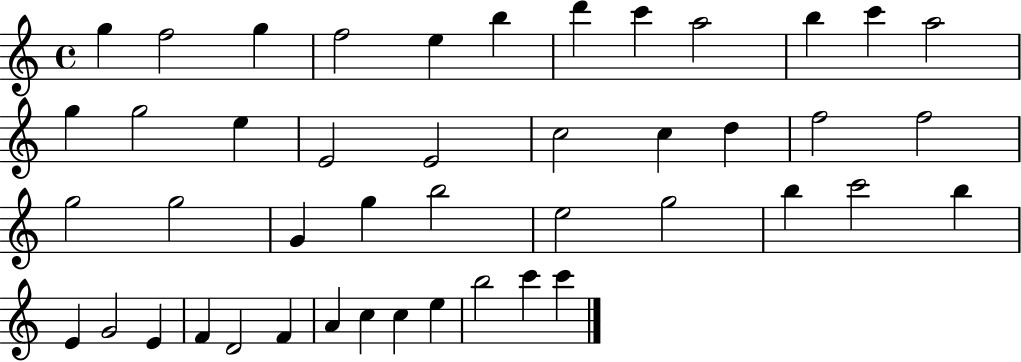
G5/q F5/h G5/q F5/h E5/q B5/q D6/q C6/q A5/h B5/q C6/q A5/h G5/q G5/h E5/q E4/h E4/h C5/h C5/q D5/q F5/h F5/h G5/h G5/h G4/q G5/q B5/h E5/h G5/h B5/q C6/h B5/q E4/q G4/h E4/q F4/q D4/h F4/q A4/q C5/q C5/q E5/q B5/h C6/q C6/q